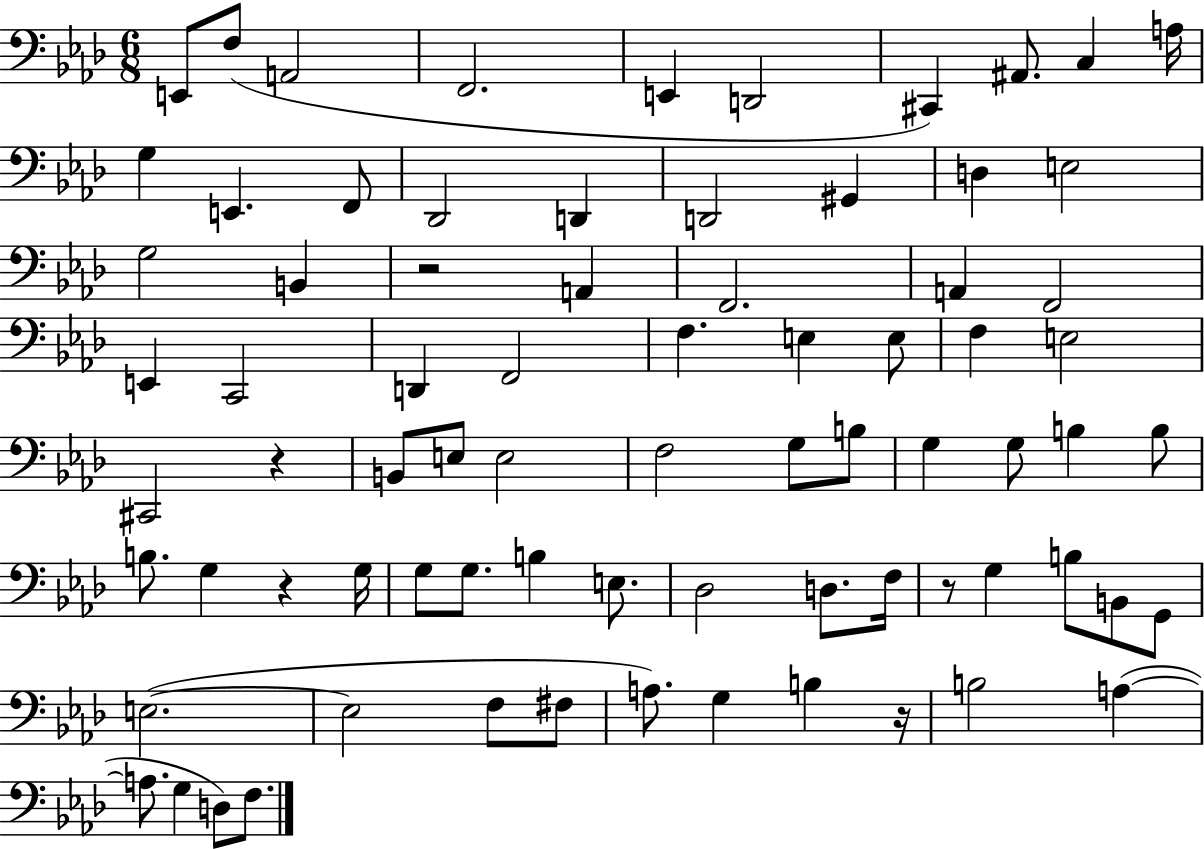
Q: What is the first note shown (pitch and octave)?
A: E2